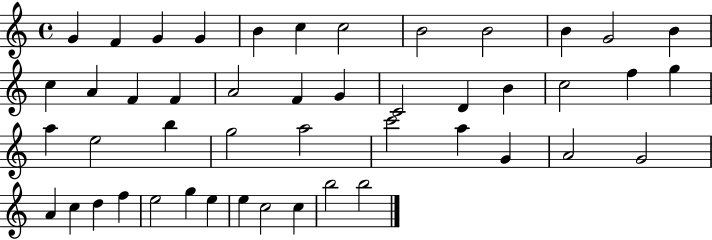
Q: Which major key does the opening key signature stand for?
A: C major